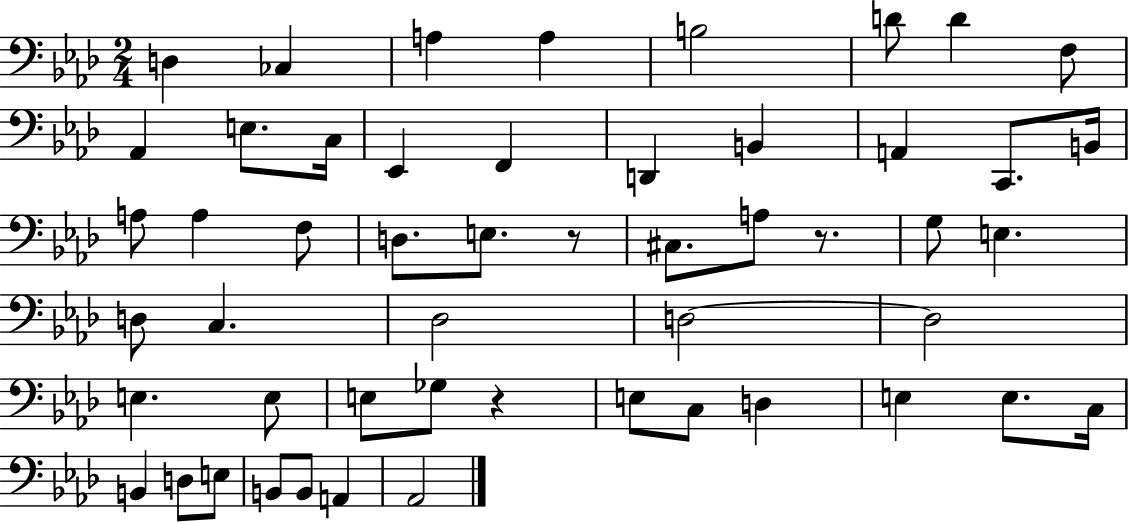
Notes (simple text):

D3/q Cb3/q A3/q A3/q B3/h D4/e D4/q F3/e Ab2/q E3/e. C3/s Eb2/q F2/q D2/q B2/q A2/q C2/e. B2/s A3/e A3/q F3/e D3/e. E3/e. R/e C#3/e. A3/e R/e. G3/e E3/q. D3/e C3/q. Db3/h D3/h D3/h E3/q. E3/e E3/e Gb3/e R/q E3/e C3/e D3/q E3/q E3/e. C3/s B2/q D3/e E3/e B2/e B2/e A2/q Ab2/h